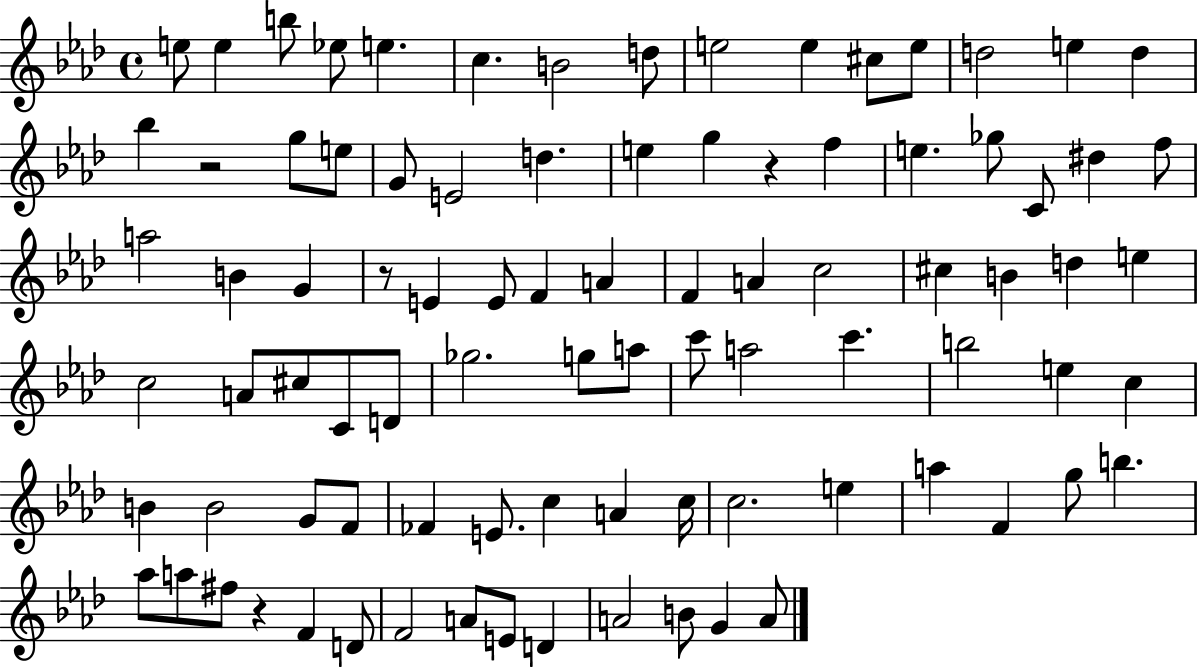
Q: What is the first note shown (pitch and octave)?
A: E5